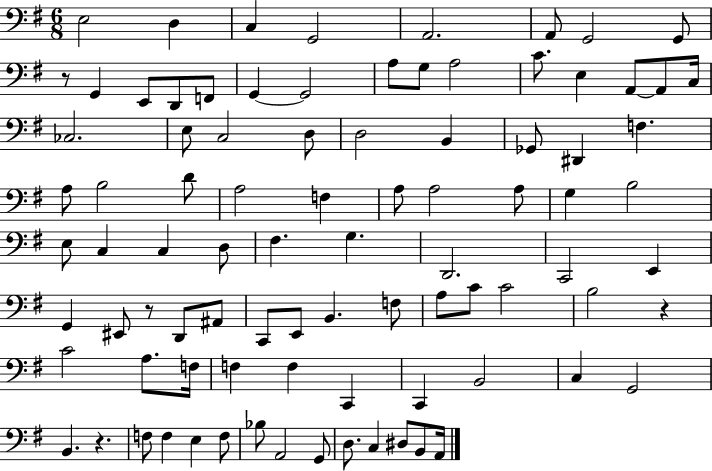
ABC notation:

X:1
T:
M:6/8
L:1/8
K:G clef=bass
E,4 D,2 | C,2 G,,4 | A,,6 | A,, G,,4 G,, |
z G,,2 E,, D,, =F,, | G,,2- G,,4 | A, G, A,4 | C3/2 E,2 A,,- A,, C,/2 |
_C,6 | E, C,4 D, | D,4 B,,2 | _G,, ^D,,2 =F,3 |
A, B,4 D | A,4 =F,2 | A, A,4 A, | G,2 B,4 |
E, C,2 C,2 D, | F,3 G,3 | D,,6 | C,,4 E,,2 |
G,,2 ^E,, z D,, ^A,, | C,, E,, B,,3 =F, | A, C C4 | B,4 z2 |
C4 A,3/2 =F,/2 | =F,2 =F,2 C,,2 | C,,2 B,,4 | C,2 G,,4 |
B,,3 z3 | =F, =F,2 E,2 =F, | _B, A,,4 G,, | D,3/2 C,2 ^D, B,, A,,/2 |]